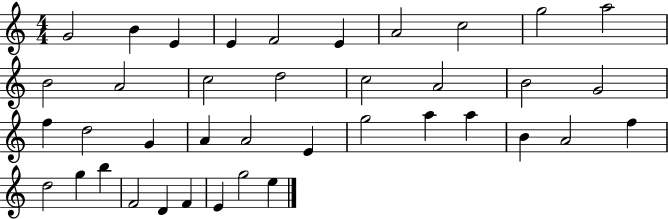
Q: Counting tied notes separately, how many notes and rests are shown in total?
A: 39